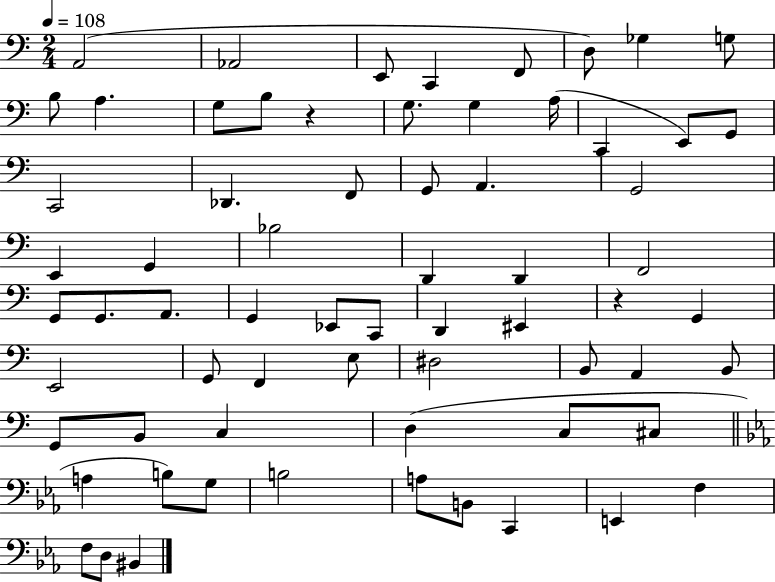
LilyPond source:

{
  \clef bass
  \numericTimeSignature
  \time 2/4
  \key c \major
  \tempo 4 = 108
  a,2( | aes,2 | e,8 c,4 f,8 | d8) ges4 g8 | \break b8 a4. | g8 b8 r4 | g8. g4 a16( | c,4 e,8) g,8 | \break c,2 | des,4. f,8 | g,8 a,4. | g,2 | \break e,4 g,4 | bes2 | d,4 d,4 | f,2 | \break g,8 g,8. a,8. | g,4 ees,8 c,8 | d,4 eis,4 | r4 g,4 | \break e,2 | g,8 f,4 e8 | dis2 | b,8 a,4 b,8 | \break g,8 b,8 c4 | d4( c8 cis8 | \bar "||" \break \key ees \major a4 b8) g8 | b2 | a8 b,8 c,4 | e,4 f4 | \break f8 d8 bis,4 | \bar "|."
}